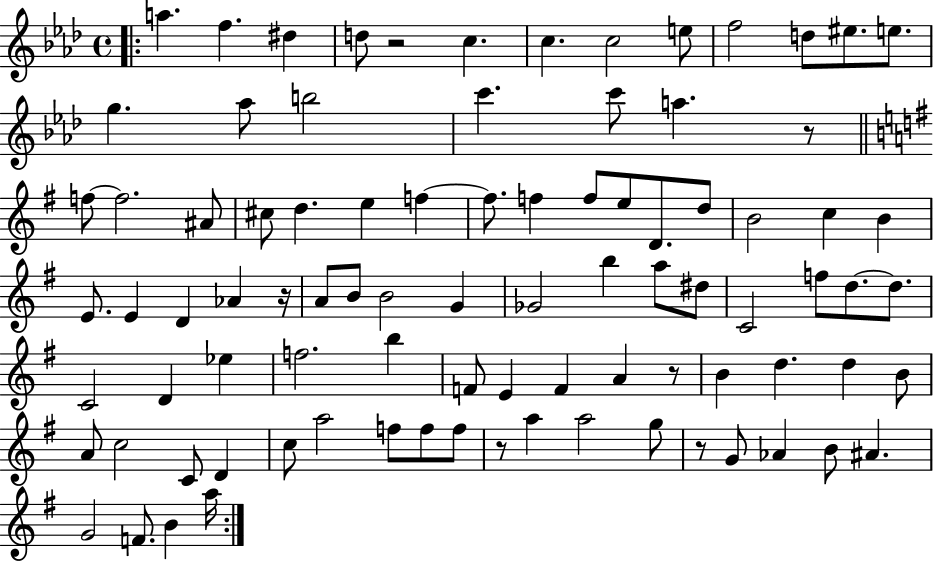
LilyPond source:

{
  \clef treble
  \time 4/4
  \defaultTimeSignature
  \key aes \major
  \repeat volta 2 { \bar ".|:" a''4. f''4. dis''4 | d''8 r2 c''4. | c''4. c''2 e''8 | f''2 d''8 eis''8. e''8. | \break g''4. aes''8 b''2 | c'''4. c'''8 a''4. r8 | \bar "||" \break \key e \minor f''8~ f''2. ais'8 | cis''8 d''4. e''4 f''4~ | f''8. f''4 f''8 e''8 d'8. d''8 | b'2 c''4 b'4 | \break e'8. e'4 d'4 aes'4 r16 | a'8 b'8 b'2 g'4 | ges'2 b''4 a''8 dis''8 | c'2 f''8 d''8.~ d''8. | \break c'2 d'4 ees''4 | f''2. b''4 | f'8 e'4 f'4 a'4 r8 | b'4 d''4. d''4 b'8 | \break a'8 c''2 c'8 d'4 | c''8 a''2 f''8 f''8 f''8 | r8 a''4 a''2 g''8 | r8 g'8 aes'4 b'8 ais'4. | \break g'2 f'8. b'4 a''16 | }
}